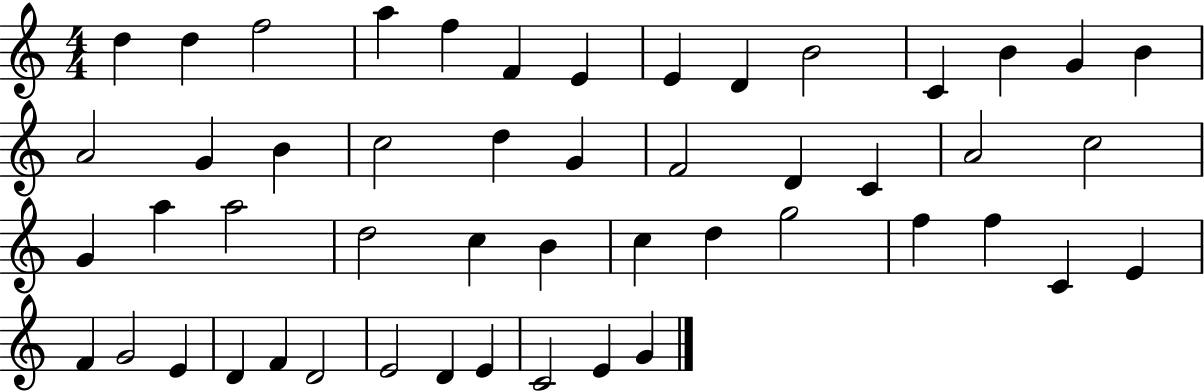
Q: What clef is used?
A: treble